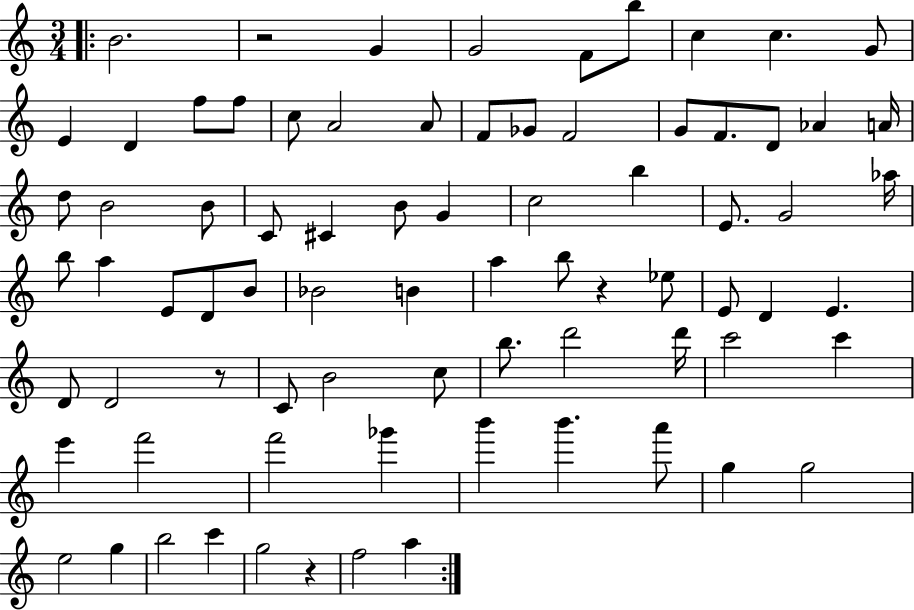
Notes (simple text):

B4/h. R/h G4/q G4/h F4/e B5/e C5/q C5/q. G4/e E4/q D4/q F5/e F5/e C5/e A4/h A4/e F4/e Gb4/e F4/h G4/e F4/e. D4/e Ab4/q A4/s D5/e B4/h B4/e C4/e C#4/q B4/e G4/q C5/h B5/q E4/e. G4/h Ab5/s B5/e A5/q E4/e D4/e B4/e Bb4/h B4/q A5/q B5/e R/q Eb5/e E4/e D4/q E4/q. D4/e D4/h R/e C4/e B4/h C5/e B5/e. D6/h D6/s C6/h C6/q E6/q F6/h F6/h Gb6/q B6/q B6/q. A6/e G5/q G5/h E5/h G5/q B5/h C6/q G5/h R/q F5/h A5/q